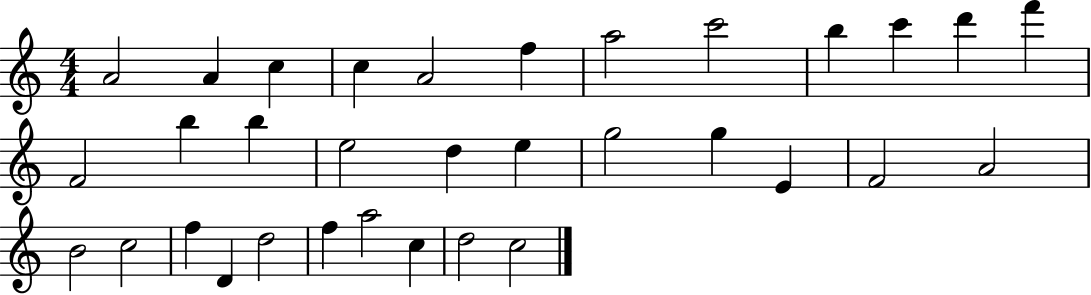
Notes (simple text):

A4/h A4/q C5/q C5/q A4/h F5/q A5/h C6/h B5/q C6/q D6/q F6/q F4/h B5/q B5/q E5/h D5/q E5/q G5/h G5/q E4/q F4/h A4/h B4/h C5/h F5/q D4/q D5/h F5/q A5/h C5/q D5/h C5/h